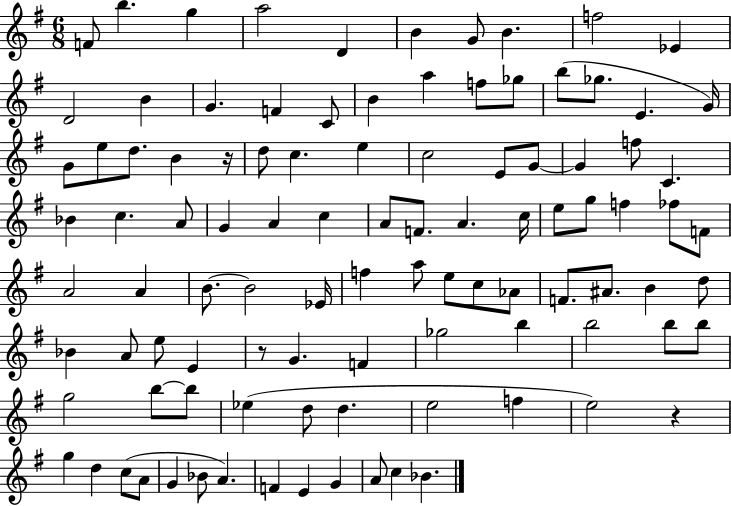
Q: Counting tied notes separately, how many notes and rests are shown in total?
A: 101